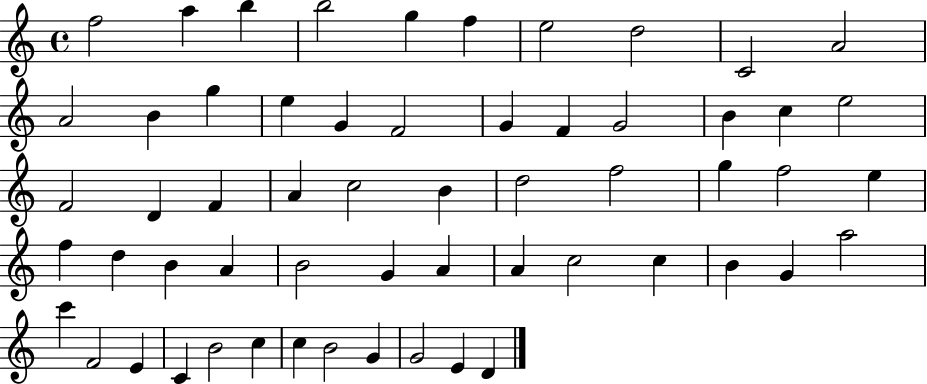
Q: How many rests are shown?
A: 0